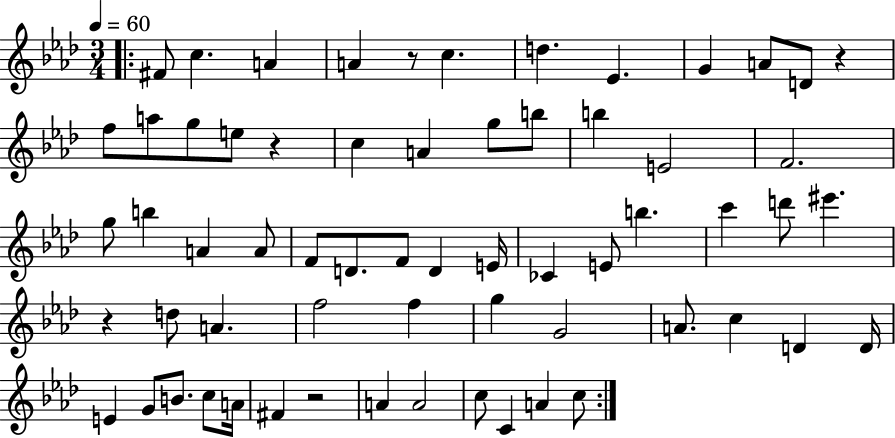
{
  \clef treble
  \numericTimeSignature
  \time 3/4
  \key aes \major
  \tempo 4 = 60
  \repeat volta 2 { \bar ".|:" fis'8 c''4. a'4 | a'4 r8 c''4. | d''4. ees'4. | g'4 a'8 d'8 r4 | \break f''8 a''8 g''8 e''8 r4 | c''4 a'4 g''8 b''8 | b''4 e'2 | f'2. | \break g''8 b''4 a'4 a'8 | f'8 d'8. f'8 d'4 e'16 | ces'4 e'8 b''4. | c'''4 d'''8 eis'''4. | \break r4 d''8 a'4. | f''2 f''4 | g''4 g'2 | a'8. c''4 d'4 d'16 | \break e'4 g'8 b'8. c''8 a'16 | fis'4 r2 | a'4 a'2 | c''8 c'4 a'4 c''8 | \break }
}